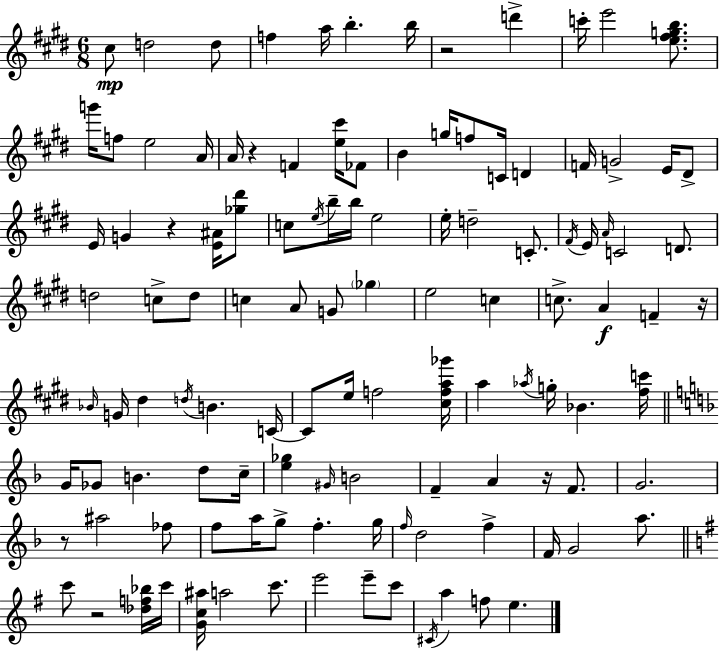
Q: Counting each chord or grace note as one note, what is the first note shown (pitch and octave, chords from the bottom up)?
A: C#5